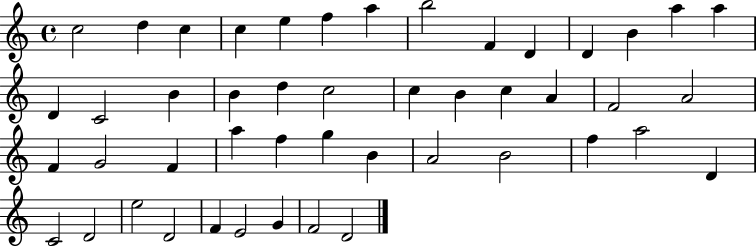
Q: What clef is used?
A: treble